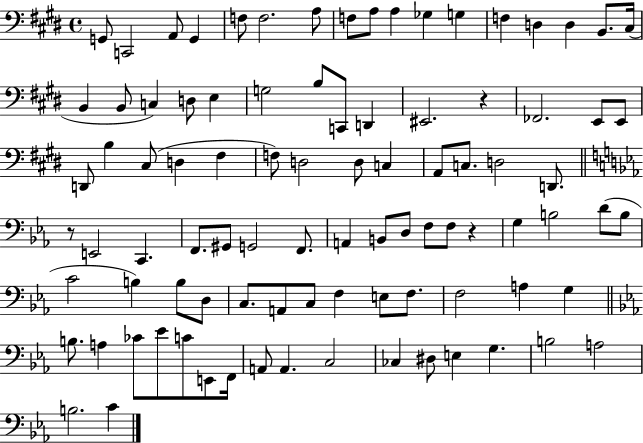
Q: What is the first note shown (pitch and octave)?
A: G2